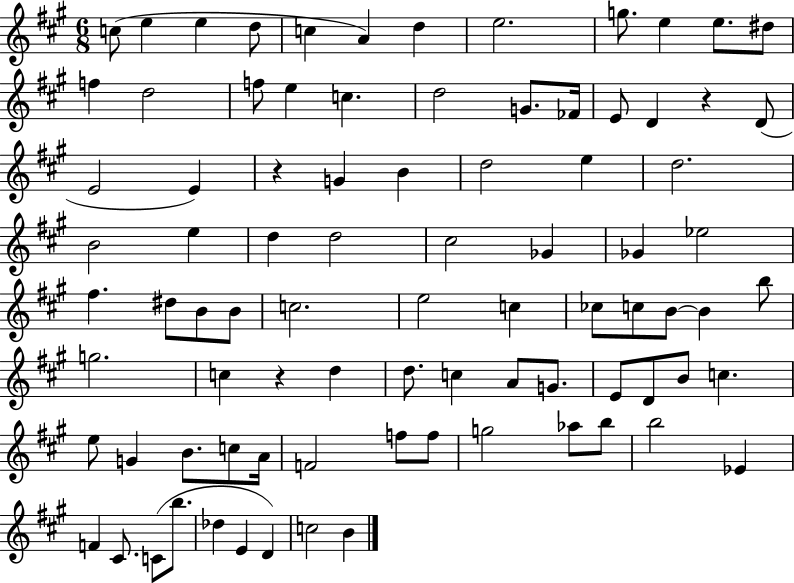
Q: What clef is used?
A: treble